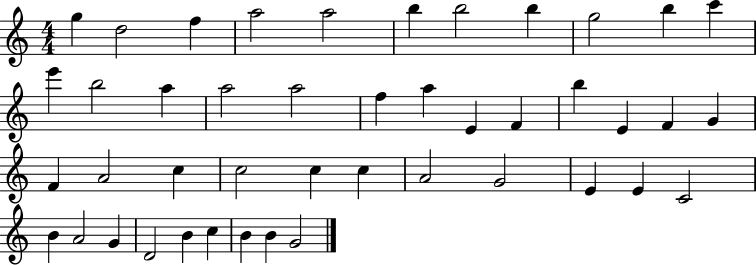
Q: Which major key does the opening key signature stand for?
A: C major